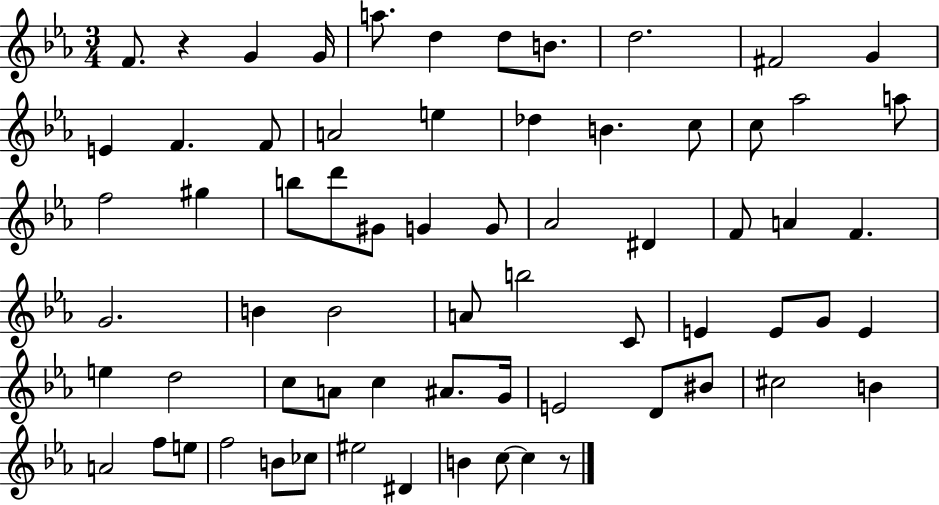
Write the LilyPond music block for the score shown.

{
  \clef treble
  \numericTimeSignature
  \time 3/4
  \key ees \major
  f'8. r4 g'4 g'16 | a''8. d''4 d''8 b'8. | d''2. | fis'2 g'4 | \break e'4 f'4. f'8 | a'2 e''4 | des''4 b'4. c''8 | c''8 aes''2 a''8 | \break f''2 gis''4 | b''8 d'''8 gis'8 g'4 g'8 | aes'2 dis'4 | f'8 a'4 f'4. | \break g'2. | b'4 b'2 | a'8 b''2 c'8 | e'4 e'8 g'8 e'4 | \break e''4 d''2 | c''8 a'8 c''4 ais'8. g'16 | e'2 d'8 bis'8 | cis''2 b'4 | \break a'2 f''8 e''8 | f''2 b'8 ces''8 | eis''2 dis'4 | b'4 c''8~ c''4 r8 | \break \bar "|."
}